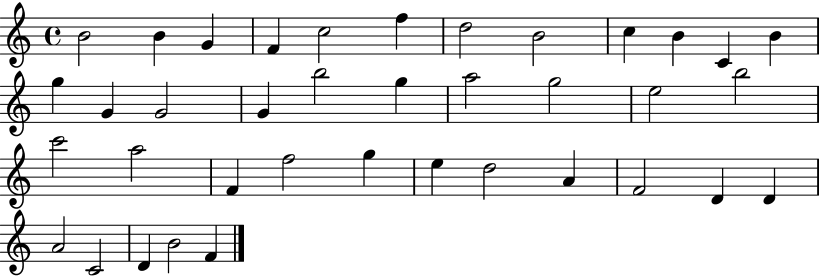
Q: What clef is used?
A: treble